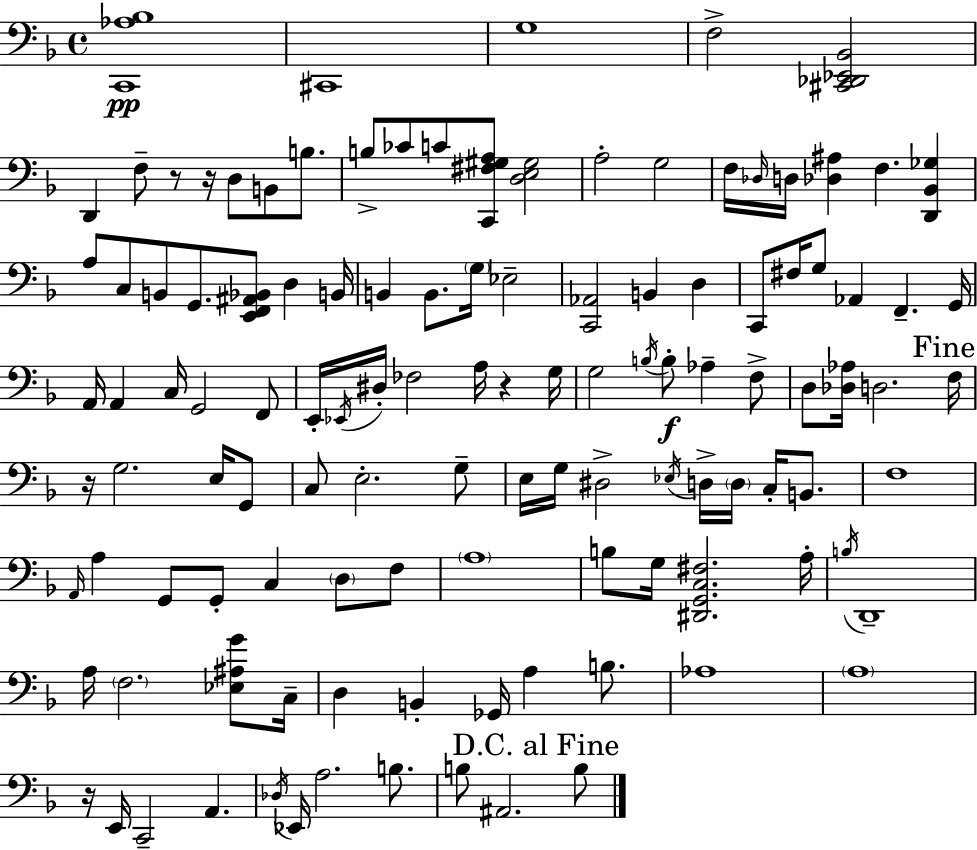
[C2,Ab3,Bb3]/w C#2/w G3/w F3/h [C#2,Db2,Eb2,Bb2]/h D2/q F3/e R/e R/s D3/e B2/e B3/e. B3/e Cb4/e C4/e [C2,F#3,G#3,A3]/e [D3,E3,G#3]/h A3/h G3/h F3/s {Db3/s} D3/s [Db3,A#3]/q F3/q. [D2,Bb2,Gb3]/q A3/e C3/e B2/e G2/e. [E2,F2,A#2,Bb2]/e D3/q B2/s B2/q B2/e. G3/s Eb3/h [C2,Ab2]/h B2/q D3/q C2/e F#3/s G3/e Ab2/q F2/q. G2/s A2/s A2/q C3/s G2/h F2/e E2/s {Eb2/s} D#3/s Fb3/h A3/s R/q G3/s G3/h {B3/s} B3/e Ab3/q F3/e D3/e [Db3,Ab3]/s D3/h. F3/s R/s G3/h. E3/s G2/e C3/e E3/h. G3/e E3/s G3/s D#3/h {Eb3/s} D3/s D3/s C3/s B2/e. F3/w {A2/s} A3/q G2/e G2/e C3/q D3/e F3/e A3/w B3/e G3/s [D#2,G2,C3,F#3]/h. A3/s {B3/s} D2/w A3/s F3/h. [Eb3,A#3,G4]/e C3/s D3/q B2/q Gb2/s A3/q B3/e. Ab3/w A3/w R/s E2/s C2/h A2/q. {Db3/s} Eb2/s A3/h. B3/e. B3/e A#2/h. B3/e